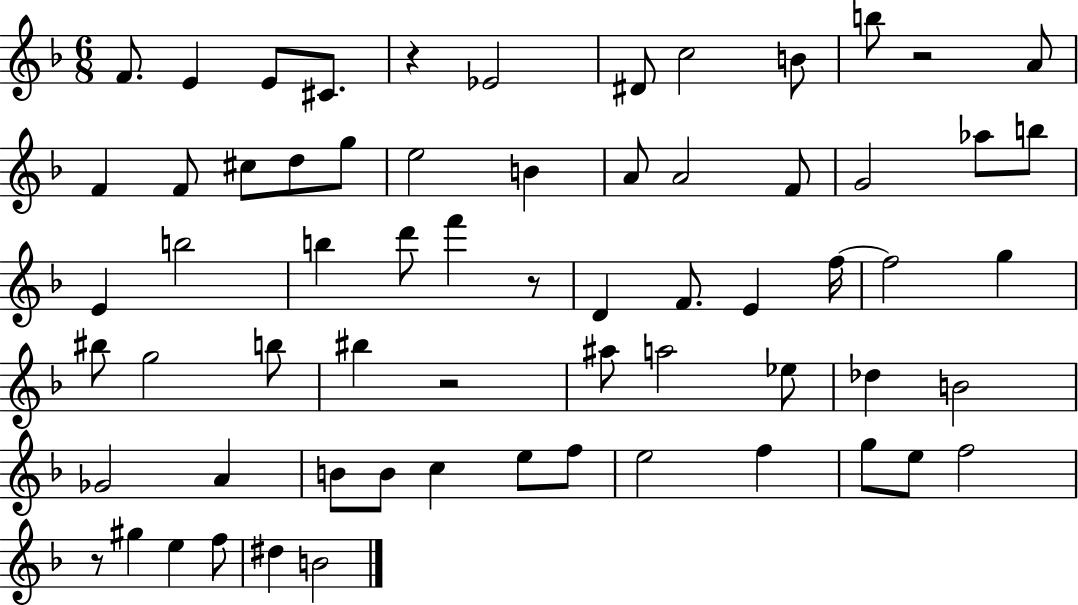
{
  \clef treble
  \numericTimeSignature
  \time 6/8
  \key f \major
  f'8. e'4 e'8 cis'8. | r4 ees'2 | dis'8 c''2 b'8 | b''8 r2 a'8 | \break f'4 f'8 cis''8 d''8 g''8 | e''2 b'4 | a'8 a'2 f'8 | g'2 aes''8 b''8 | \break e'4 b''2 | b''4 d'''8 f'''4 r8 | d'4 f'8. e'4 f''16~ | f''2 g''4 | \break bis''8 g''2 b''8 | bis''4 r2 | ais''8 a''2 ees''8 | des''4 b'2 | \break ges'2 a'4 | b'8 b'8 c''4 e''8 f''8 | e''2 f''4 | g''8 e''8 f''2 | \break r8 gis''4 e''4 f''8 | dis''4 b'2 | \bar "|."
}